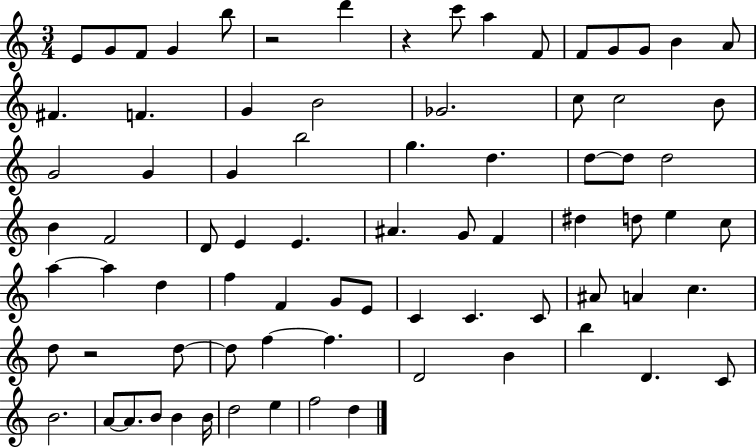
E4/e G4/e F4/e G4/q B5/e R/h D6/q R/q C6/e A5/q F4/e F4/e G4/e G4/e B4/q A4/e F#4/q. F4/q. G4/q B4/h Gb4/h. C5/e C5/h B4/e G4/h G4/q G4/q B5/h G5/q. D5/q. D5/e D5/e D5/h B4/q F4/h D4/e E4/q E4/q. A#4/q. G4/e F4/q D#5/q D5/e E5/q C5/e A5/q A5/q D5/q F5/q F4/q G4/e E4/e C4/q C4/q. C4/e A#4/e A4/q C5/q. D5/e R/h D5/e D5/e F5/q F5/q. D4/h B4/q B5/q D4/q. C4/e B4/h. A4/e A4/e. B4/e B4/q B4/s D5/h E5/q F5/h D5/q